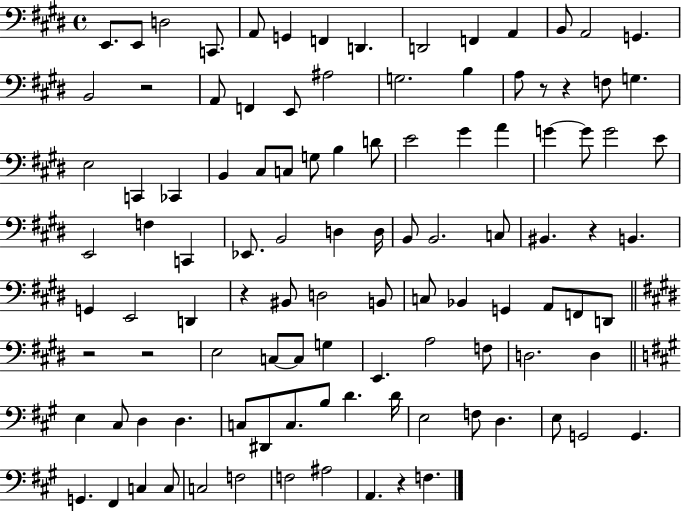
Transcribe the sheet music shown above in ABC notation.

X:1
T:
M:C
L:1/8
K:E clef=bass
E,,3/2 E,, =D,4 =C,,3/2 | A,, =G,,2 =F,,2 =D,,3 | =D,,4 =F,,2 A,,2 | B,, A,,4 =G,,3 |
B,,4 z4 | A,, =F,,2 E,, ^A,4 | =G,6 B,2 | A, z z2 =F, =G,3 |
E,4 =C,,2 _C,,2 | B,,2 C, =C, =G, B,2 =D | E4 G2 A2 | =G2- =G =G4 E |
E,,4 =F,2 =C,,2 | _E,,3/2 B,,4 =D,2 =D,/2 | B,, B,,6 =C, | ^B,,3 z2 =B,,3 |
=G,,2 E,,4 =D,,2 | z2 ^B,, =D,4 =B,, | =C, _B,,2 =G,,2 A,, =F,, =D,, ||
K:E clef=bass
z4 z4 | E,4 =C,- =C, =G,2 | E,,3 A,4 =F, | =D,6 =D,2 ||
K:A clef=bass
E,2 C, D,2 D,3 | =C, ^D,, =C,3/2 B, =D3 =D/2 | E,4 =F, D,3 | E, =G,,4 =G,,3 |
=G,,3 F,,2 =C,2 =C, | =C,4 =F,4 | =F,4 ^A,4 | A,,3 z2 =F,3 |]